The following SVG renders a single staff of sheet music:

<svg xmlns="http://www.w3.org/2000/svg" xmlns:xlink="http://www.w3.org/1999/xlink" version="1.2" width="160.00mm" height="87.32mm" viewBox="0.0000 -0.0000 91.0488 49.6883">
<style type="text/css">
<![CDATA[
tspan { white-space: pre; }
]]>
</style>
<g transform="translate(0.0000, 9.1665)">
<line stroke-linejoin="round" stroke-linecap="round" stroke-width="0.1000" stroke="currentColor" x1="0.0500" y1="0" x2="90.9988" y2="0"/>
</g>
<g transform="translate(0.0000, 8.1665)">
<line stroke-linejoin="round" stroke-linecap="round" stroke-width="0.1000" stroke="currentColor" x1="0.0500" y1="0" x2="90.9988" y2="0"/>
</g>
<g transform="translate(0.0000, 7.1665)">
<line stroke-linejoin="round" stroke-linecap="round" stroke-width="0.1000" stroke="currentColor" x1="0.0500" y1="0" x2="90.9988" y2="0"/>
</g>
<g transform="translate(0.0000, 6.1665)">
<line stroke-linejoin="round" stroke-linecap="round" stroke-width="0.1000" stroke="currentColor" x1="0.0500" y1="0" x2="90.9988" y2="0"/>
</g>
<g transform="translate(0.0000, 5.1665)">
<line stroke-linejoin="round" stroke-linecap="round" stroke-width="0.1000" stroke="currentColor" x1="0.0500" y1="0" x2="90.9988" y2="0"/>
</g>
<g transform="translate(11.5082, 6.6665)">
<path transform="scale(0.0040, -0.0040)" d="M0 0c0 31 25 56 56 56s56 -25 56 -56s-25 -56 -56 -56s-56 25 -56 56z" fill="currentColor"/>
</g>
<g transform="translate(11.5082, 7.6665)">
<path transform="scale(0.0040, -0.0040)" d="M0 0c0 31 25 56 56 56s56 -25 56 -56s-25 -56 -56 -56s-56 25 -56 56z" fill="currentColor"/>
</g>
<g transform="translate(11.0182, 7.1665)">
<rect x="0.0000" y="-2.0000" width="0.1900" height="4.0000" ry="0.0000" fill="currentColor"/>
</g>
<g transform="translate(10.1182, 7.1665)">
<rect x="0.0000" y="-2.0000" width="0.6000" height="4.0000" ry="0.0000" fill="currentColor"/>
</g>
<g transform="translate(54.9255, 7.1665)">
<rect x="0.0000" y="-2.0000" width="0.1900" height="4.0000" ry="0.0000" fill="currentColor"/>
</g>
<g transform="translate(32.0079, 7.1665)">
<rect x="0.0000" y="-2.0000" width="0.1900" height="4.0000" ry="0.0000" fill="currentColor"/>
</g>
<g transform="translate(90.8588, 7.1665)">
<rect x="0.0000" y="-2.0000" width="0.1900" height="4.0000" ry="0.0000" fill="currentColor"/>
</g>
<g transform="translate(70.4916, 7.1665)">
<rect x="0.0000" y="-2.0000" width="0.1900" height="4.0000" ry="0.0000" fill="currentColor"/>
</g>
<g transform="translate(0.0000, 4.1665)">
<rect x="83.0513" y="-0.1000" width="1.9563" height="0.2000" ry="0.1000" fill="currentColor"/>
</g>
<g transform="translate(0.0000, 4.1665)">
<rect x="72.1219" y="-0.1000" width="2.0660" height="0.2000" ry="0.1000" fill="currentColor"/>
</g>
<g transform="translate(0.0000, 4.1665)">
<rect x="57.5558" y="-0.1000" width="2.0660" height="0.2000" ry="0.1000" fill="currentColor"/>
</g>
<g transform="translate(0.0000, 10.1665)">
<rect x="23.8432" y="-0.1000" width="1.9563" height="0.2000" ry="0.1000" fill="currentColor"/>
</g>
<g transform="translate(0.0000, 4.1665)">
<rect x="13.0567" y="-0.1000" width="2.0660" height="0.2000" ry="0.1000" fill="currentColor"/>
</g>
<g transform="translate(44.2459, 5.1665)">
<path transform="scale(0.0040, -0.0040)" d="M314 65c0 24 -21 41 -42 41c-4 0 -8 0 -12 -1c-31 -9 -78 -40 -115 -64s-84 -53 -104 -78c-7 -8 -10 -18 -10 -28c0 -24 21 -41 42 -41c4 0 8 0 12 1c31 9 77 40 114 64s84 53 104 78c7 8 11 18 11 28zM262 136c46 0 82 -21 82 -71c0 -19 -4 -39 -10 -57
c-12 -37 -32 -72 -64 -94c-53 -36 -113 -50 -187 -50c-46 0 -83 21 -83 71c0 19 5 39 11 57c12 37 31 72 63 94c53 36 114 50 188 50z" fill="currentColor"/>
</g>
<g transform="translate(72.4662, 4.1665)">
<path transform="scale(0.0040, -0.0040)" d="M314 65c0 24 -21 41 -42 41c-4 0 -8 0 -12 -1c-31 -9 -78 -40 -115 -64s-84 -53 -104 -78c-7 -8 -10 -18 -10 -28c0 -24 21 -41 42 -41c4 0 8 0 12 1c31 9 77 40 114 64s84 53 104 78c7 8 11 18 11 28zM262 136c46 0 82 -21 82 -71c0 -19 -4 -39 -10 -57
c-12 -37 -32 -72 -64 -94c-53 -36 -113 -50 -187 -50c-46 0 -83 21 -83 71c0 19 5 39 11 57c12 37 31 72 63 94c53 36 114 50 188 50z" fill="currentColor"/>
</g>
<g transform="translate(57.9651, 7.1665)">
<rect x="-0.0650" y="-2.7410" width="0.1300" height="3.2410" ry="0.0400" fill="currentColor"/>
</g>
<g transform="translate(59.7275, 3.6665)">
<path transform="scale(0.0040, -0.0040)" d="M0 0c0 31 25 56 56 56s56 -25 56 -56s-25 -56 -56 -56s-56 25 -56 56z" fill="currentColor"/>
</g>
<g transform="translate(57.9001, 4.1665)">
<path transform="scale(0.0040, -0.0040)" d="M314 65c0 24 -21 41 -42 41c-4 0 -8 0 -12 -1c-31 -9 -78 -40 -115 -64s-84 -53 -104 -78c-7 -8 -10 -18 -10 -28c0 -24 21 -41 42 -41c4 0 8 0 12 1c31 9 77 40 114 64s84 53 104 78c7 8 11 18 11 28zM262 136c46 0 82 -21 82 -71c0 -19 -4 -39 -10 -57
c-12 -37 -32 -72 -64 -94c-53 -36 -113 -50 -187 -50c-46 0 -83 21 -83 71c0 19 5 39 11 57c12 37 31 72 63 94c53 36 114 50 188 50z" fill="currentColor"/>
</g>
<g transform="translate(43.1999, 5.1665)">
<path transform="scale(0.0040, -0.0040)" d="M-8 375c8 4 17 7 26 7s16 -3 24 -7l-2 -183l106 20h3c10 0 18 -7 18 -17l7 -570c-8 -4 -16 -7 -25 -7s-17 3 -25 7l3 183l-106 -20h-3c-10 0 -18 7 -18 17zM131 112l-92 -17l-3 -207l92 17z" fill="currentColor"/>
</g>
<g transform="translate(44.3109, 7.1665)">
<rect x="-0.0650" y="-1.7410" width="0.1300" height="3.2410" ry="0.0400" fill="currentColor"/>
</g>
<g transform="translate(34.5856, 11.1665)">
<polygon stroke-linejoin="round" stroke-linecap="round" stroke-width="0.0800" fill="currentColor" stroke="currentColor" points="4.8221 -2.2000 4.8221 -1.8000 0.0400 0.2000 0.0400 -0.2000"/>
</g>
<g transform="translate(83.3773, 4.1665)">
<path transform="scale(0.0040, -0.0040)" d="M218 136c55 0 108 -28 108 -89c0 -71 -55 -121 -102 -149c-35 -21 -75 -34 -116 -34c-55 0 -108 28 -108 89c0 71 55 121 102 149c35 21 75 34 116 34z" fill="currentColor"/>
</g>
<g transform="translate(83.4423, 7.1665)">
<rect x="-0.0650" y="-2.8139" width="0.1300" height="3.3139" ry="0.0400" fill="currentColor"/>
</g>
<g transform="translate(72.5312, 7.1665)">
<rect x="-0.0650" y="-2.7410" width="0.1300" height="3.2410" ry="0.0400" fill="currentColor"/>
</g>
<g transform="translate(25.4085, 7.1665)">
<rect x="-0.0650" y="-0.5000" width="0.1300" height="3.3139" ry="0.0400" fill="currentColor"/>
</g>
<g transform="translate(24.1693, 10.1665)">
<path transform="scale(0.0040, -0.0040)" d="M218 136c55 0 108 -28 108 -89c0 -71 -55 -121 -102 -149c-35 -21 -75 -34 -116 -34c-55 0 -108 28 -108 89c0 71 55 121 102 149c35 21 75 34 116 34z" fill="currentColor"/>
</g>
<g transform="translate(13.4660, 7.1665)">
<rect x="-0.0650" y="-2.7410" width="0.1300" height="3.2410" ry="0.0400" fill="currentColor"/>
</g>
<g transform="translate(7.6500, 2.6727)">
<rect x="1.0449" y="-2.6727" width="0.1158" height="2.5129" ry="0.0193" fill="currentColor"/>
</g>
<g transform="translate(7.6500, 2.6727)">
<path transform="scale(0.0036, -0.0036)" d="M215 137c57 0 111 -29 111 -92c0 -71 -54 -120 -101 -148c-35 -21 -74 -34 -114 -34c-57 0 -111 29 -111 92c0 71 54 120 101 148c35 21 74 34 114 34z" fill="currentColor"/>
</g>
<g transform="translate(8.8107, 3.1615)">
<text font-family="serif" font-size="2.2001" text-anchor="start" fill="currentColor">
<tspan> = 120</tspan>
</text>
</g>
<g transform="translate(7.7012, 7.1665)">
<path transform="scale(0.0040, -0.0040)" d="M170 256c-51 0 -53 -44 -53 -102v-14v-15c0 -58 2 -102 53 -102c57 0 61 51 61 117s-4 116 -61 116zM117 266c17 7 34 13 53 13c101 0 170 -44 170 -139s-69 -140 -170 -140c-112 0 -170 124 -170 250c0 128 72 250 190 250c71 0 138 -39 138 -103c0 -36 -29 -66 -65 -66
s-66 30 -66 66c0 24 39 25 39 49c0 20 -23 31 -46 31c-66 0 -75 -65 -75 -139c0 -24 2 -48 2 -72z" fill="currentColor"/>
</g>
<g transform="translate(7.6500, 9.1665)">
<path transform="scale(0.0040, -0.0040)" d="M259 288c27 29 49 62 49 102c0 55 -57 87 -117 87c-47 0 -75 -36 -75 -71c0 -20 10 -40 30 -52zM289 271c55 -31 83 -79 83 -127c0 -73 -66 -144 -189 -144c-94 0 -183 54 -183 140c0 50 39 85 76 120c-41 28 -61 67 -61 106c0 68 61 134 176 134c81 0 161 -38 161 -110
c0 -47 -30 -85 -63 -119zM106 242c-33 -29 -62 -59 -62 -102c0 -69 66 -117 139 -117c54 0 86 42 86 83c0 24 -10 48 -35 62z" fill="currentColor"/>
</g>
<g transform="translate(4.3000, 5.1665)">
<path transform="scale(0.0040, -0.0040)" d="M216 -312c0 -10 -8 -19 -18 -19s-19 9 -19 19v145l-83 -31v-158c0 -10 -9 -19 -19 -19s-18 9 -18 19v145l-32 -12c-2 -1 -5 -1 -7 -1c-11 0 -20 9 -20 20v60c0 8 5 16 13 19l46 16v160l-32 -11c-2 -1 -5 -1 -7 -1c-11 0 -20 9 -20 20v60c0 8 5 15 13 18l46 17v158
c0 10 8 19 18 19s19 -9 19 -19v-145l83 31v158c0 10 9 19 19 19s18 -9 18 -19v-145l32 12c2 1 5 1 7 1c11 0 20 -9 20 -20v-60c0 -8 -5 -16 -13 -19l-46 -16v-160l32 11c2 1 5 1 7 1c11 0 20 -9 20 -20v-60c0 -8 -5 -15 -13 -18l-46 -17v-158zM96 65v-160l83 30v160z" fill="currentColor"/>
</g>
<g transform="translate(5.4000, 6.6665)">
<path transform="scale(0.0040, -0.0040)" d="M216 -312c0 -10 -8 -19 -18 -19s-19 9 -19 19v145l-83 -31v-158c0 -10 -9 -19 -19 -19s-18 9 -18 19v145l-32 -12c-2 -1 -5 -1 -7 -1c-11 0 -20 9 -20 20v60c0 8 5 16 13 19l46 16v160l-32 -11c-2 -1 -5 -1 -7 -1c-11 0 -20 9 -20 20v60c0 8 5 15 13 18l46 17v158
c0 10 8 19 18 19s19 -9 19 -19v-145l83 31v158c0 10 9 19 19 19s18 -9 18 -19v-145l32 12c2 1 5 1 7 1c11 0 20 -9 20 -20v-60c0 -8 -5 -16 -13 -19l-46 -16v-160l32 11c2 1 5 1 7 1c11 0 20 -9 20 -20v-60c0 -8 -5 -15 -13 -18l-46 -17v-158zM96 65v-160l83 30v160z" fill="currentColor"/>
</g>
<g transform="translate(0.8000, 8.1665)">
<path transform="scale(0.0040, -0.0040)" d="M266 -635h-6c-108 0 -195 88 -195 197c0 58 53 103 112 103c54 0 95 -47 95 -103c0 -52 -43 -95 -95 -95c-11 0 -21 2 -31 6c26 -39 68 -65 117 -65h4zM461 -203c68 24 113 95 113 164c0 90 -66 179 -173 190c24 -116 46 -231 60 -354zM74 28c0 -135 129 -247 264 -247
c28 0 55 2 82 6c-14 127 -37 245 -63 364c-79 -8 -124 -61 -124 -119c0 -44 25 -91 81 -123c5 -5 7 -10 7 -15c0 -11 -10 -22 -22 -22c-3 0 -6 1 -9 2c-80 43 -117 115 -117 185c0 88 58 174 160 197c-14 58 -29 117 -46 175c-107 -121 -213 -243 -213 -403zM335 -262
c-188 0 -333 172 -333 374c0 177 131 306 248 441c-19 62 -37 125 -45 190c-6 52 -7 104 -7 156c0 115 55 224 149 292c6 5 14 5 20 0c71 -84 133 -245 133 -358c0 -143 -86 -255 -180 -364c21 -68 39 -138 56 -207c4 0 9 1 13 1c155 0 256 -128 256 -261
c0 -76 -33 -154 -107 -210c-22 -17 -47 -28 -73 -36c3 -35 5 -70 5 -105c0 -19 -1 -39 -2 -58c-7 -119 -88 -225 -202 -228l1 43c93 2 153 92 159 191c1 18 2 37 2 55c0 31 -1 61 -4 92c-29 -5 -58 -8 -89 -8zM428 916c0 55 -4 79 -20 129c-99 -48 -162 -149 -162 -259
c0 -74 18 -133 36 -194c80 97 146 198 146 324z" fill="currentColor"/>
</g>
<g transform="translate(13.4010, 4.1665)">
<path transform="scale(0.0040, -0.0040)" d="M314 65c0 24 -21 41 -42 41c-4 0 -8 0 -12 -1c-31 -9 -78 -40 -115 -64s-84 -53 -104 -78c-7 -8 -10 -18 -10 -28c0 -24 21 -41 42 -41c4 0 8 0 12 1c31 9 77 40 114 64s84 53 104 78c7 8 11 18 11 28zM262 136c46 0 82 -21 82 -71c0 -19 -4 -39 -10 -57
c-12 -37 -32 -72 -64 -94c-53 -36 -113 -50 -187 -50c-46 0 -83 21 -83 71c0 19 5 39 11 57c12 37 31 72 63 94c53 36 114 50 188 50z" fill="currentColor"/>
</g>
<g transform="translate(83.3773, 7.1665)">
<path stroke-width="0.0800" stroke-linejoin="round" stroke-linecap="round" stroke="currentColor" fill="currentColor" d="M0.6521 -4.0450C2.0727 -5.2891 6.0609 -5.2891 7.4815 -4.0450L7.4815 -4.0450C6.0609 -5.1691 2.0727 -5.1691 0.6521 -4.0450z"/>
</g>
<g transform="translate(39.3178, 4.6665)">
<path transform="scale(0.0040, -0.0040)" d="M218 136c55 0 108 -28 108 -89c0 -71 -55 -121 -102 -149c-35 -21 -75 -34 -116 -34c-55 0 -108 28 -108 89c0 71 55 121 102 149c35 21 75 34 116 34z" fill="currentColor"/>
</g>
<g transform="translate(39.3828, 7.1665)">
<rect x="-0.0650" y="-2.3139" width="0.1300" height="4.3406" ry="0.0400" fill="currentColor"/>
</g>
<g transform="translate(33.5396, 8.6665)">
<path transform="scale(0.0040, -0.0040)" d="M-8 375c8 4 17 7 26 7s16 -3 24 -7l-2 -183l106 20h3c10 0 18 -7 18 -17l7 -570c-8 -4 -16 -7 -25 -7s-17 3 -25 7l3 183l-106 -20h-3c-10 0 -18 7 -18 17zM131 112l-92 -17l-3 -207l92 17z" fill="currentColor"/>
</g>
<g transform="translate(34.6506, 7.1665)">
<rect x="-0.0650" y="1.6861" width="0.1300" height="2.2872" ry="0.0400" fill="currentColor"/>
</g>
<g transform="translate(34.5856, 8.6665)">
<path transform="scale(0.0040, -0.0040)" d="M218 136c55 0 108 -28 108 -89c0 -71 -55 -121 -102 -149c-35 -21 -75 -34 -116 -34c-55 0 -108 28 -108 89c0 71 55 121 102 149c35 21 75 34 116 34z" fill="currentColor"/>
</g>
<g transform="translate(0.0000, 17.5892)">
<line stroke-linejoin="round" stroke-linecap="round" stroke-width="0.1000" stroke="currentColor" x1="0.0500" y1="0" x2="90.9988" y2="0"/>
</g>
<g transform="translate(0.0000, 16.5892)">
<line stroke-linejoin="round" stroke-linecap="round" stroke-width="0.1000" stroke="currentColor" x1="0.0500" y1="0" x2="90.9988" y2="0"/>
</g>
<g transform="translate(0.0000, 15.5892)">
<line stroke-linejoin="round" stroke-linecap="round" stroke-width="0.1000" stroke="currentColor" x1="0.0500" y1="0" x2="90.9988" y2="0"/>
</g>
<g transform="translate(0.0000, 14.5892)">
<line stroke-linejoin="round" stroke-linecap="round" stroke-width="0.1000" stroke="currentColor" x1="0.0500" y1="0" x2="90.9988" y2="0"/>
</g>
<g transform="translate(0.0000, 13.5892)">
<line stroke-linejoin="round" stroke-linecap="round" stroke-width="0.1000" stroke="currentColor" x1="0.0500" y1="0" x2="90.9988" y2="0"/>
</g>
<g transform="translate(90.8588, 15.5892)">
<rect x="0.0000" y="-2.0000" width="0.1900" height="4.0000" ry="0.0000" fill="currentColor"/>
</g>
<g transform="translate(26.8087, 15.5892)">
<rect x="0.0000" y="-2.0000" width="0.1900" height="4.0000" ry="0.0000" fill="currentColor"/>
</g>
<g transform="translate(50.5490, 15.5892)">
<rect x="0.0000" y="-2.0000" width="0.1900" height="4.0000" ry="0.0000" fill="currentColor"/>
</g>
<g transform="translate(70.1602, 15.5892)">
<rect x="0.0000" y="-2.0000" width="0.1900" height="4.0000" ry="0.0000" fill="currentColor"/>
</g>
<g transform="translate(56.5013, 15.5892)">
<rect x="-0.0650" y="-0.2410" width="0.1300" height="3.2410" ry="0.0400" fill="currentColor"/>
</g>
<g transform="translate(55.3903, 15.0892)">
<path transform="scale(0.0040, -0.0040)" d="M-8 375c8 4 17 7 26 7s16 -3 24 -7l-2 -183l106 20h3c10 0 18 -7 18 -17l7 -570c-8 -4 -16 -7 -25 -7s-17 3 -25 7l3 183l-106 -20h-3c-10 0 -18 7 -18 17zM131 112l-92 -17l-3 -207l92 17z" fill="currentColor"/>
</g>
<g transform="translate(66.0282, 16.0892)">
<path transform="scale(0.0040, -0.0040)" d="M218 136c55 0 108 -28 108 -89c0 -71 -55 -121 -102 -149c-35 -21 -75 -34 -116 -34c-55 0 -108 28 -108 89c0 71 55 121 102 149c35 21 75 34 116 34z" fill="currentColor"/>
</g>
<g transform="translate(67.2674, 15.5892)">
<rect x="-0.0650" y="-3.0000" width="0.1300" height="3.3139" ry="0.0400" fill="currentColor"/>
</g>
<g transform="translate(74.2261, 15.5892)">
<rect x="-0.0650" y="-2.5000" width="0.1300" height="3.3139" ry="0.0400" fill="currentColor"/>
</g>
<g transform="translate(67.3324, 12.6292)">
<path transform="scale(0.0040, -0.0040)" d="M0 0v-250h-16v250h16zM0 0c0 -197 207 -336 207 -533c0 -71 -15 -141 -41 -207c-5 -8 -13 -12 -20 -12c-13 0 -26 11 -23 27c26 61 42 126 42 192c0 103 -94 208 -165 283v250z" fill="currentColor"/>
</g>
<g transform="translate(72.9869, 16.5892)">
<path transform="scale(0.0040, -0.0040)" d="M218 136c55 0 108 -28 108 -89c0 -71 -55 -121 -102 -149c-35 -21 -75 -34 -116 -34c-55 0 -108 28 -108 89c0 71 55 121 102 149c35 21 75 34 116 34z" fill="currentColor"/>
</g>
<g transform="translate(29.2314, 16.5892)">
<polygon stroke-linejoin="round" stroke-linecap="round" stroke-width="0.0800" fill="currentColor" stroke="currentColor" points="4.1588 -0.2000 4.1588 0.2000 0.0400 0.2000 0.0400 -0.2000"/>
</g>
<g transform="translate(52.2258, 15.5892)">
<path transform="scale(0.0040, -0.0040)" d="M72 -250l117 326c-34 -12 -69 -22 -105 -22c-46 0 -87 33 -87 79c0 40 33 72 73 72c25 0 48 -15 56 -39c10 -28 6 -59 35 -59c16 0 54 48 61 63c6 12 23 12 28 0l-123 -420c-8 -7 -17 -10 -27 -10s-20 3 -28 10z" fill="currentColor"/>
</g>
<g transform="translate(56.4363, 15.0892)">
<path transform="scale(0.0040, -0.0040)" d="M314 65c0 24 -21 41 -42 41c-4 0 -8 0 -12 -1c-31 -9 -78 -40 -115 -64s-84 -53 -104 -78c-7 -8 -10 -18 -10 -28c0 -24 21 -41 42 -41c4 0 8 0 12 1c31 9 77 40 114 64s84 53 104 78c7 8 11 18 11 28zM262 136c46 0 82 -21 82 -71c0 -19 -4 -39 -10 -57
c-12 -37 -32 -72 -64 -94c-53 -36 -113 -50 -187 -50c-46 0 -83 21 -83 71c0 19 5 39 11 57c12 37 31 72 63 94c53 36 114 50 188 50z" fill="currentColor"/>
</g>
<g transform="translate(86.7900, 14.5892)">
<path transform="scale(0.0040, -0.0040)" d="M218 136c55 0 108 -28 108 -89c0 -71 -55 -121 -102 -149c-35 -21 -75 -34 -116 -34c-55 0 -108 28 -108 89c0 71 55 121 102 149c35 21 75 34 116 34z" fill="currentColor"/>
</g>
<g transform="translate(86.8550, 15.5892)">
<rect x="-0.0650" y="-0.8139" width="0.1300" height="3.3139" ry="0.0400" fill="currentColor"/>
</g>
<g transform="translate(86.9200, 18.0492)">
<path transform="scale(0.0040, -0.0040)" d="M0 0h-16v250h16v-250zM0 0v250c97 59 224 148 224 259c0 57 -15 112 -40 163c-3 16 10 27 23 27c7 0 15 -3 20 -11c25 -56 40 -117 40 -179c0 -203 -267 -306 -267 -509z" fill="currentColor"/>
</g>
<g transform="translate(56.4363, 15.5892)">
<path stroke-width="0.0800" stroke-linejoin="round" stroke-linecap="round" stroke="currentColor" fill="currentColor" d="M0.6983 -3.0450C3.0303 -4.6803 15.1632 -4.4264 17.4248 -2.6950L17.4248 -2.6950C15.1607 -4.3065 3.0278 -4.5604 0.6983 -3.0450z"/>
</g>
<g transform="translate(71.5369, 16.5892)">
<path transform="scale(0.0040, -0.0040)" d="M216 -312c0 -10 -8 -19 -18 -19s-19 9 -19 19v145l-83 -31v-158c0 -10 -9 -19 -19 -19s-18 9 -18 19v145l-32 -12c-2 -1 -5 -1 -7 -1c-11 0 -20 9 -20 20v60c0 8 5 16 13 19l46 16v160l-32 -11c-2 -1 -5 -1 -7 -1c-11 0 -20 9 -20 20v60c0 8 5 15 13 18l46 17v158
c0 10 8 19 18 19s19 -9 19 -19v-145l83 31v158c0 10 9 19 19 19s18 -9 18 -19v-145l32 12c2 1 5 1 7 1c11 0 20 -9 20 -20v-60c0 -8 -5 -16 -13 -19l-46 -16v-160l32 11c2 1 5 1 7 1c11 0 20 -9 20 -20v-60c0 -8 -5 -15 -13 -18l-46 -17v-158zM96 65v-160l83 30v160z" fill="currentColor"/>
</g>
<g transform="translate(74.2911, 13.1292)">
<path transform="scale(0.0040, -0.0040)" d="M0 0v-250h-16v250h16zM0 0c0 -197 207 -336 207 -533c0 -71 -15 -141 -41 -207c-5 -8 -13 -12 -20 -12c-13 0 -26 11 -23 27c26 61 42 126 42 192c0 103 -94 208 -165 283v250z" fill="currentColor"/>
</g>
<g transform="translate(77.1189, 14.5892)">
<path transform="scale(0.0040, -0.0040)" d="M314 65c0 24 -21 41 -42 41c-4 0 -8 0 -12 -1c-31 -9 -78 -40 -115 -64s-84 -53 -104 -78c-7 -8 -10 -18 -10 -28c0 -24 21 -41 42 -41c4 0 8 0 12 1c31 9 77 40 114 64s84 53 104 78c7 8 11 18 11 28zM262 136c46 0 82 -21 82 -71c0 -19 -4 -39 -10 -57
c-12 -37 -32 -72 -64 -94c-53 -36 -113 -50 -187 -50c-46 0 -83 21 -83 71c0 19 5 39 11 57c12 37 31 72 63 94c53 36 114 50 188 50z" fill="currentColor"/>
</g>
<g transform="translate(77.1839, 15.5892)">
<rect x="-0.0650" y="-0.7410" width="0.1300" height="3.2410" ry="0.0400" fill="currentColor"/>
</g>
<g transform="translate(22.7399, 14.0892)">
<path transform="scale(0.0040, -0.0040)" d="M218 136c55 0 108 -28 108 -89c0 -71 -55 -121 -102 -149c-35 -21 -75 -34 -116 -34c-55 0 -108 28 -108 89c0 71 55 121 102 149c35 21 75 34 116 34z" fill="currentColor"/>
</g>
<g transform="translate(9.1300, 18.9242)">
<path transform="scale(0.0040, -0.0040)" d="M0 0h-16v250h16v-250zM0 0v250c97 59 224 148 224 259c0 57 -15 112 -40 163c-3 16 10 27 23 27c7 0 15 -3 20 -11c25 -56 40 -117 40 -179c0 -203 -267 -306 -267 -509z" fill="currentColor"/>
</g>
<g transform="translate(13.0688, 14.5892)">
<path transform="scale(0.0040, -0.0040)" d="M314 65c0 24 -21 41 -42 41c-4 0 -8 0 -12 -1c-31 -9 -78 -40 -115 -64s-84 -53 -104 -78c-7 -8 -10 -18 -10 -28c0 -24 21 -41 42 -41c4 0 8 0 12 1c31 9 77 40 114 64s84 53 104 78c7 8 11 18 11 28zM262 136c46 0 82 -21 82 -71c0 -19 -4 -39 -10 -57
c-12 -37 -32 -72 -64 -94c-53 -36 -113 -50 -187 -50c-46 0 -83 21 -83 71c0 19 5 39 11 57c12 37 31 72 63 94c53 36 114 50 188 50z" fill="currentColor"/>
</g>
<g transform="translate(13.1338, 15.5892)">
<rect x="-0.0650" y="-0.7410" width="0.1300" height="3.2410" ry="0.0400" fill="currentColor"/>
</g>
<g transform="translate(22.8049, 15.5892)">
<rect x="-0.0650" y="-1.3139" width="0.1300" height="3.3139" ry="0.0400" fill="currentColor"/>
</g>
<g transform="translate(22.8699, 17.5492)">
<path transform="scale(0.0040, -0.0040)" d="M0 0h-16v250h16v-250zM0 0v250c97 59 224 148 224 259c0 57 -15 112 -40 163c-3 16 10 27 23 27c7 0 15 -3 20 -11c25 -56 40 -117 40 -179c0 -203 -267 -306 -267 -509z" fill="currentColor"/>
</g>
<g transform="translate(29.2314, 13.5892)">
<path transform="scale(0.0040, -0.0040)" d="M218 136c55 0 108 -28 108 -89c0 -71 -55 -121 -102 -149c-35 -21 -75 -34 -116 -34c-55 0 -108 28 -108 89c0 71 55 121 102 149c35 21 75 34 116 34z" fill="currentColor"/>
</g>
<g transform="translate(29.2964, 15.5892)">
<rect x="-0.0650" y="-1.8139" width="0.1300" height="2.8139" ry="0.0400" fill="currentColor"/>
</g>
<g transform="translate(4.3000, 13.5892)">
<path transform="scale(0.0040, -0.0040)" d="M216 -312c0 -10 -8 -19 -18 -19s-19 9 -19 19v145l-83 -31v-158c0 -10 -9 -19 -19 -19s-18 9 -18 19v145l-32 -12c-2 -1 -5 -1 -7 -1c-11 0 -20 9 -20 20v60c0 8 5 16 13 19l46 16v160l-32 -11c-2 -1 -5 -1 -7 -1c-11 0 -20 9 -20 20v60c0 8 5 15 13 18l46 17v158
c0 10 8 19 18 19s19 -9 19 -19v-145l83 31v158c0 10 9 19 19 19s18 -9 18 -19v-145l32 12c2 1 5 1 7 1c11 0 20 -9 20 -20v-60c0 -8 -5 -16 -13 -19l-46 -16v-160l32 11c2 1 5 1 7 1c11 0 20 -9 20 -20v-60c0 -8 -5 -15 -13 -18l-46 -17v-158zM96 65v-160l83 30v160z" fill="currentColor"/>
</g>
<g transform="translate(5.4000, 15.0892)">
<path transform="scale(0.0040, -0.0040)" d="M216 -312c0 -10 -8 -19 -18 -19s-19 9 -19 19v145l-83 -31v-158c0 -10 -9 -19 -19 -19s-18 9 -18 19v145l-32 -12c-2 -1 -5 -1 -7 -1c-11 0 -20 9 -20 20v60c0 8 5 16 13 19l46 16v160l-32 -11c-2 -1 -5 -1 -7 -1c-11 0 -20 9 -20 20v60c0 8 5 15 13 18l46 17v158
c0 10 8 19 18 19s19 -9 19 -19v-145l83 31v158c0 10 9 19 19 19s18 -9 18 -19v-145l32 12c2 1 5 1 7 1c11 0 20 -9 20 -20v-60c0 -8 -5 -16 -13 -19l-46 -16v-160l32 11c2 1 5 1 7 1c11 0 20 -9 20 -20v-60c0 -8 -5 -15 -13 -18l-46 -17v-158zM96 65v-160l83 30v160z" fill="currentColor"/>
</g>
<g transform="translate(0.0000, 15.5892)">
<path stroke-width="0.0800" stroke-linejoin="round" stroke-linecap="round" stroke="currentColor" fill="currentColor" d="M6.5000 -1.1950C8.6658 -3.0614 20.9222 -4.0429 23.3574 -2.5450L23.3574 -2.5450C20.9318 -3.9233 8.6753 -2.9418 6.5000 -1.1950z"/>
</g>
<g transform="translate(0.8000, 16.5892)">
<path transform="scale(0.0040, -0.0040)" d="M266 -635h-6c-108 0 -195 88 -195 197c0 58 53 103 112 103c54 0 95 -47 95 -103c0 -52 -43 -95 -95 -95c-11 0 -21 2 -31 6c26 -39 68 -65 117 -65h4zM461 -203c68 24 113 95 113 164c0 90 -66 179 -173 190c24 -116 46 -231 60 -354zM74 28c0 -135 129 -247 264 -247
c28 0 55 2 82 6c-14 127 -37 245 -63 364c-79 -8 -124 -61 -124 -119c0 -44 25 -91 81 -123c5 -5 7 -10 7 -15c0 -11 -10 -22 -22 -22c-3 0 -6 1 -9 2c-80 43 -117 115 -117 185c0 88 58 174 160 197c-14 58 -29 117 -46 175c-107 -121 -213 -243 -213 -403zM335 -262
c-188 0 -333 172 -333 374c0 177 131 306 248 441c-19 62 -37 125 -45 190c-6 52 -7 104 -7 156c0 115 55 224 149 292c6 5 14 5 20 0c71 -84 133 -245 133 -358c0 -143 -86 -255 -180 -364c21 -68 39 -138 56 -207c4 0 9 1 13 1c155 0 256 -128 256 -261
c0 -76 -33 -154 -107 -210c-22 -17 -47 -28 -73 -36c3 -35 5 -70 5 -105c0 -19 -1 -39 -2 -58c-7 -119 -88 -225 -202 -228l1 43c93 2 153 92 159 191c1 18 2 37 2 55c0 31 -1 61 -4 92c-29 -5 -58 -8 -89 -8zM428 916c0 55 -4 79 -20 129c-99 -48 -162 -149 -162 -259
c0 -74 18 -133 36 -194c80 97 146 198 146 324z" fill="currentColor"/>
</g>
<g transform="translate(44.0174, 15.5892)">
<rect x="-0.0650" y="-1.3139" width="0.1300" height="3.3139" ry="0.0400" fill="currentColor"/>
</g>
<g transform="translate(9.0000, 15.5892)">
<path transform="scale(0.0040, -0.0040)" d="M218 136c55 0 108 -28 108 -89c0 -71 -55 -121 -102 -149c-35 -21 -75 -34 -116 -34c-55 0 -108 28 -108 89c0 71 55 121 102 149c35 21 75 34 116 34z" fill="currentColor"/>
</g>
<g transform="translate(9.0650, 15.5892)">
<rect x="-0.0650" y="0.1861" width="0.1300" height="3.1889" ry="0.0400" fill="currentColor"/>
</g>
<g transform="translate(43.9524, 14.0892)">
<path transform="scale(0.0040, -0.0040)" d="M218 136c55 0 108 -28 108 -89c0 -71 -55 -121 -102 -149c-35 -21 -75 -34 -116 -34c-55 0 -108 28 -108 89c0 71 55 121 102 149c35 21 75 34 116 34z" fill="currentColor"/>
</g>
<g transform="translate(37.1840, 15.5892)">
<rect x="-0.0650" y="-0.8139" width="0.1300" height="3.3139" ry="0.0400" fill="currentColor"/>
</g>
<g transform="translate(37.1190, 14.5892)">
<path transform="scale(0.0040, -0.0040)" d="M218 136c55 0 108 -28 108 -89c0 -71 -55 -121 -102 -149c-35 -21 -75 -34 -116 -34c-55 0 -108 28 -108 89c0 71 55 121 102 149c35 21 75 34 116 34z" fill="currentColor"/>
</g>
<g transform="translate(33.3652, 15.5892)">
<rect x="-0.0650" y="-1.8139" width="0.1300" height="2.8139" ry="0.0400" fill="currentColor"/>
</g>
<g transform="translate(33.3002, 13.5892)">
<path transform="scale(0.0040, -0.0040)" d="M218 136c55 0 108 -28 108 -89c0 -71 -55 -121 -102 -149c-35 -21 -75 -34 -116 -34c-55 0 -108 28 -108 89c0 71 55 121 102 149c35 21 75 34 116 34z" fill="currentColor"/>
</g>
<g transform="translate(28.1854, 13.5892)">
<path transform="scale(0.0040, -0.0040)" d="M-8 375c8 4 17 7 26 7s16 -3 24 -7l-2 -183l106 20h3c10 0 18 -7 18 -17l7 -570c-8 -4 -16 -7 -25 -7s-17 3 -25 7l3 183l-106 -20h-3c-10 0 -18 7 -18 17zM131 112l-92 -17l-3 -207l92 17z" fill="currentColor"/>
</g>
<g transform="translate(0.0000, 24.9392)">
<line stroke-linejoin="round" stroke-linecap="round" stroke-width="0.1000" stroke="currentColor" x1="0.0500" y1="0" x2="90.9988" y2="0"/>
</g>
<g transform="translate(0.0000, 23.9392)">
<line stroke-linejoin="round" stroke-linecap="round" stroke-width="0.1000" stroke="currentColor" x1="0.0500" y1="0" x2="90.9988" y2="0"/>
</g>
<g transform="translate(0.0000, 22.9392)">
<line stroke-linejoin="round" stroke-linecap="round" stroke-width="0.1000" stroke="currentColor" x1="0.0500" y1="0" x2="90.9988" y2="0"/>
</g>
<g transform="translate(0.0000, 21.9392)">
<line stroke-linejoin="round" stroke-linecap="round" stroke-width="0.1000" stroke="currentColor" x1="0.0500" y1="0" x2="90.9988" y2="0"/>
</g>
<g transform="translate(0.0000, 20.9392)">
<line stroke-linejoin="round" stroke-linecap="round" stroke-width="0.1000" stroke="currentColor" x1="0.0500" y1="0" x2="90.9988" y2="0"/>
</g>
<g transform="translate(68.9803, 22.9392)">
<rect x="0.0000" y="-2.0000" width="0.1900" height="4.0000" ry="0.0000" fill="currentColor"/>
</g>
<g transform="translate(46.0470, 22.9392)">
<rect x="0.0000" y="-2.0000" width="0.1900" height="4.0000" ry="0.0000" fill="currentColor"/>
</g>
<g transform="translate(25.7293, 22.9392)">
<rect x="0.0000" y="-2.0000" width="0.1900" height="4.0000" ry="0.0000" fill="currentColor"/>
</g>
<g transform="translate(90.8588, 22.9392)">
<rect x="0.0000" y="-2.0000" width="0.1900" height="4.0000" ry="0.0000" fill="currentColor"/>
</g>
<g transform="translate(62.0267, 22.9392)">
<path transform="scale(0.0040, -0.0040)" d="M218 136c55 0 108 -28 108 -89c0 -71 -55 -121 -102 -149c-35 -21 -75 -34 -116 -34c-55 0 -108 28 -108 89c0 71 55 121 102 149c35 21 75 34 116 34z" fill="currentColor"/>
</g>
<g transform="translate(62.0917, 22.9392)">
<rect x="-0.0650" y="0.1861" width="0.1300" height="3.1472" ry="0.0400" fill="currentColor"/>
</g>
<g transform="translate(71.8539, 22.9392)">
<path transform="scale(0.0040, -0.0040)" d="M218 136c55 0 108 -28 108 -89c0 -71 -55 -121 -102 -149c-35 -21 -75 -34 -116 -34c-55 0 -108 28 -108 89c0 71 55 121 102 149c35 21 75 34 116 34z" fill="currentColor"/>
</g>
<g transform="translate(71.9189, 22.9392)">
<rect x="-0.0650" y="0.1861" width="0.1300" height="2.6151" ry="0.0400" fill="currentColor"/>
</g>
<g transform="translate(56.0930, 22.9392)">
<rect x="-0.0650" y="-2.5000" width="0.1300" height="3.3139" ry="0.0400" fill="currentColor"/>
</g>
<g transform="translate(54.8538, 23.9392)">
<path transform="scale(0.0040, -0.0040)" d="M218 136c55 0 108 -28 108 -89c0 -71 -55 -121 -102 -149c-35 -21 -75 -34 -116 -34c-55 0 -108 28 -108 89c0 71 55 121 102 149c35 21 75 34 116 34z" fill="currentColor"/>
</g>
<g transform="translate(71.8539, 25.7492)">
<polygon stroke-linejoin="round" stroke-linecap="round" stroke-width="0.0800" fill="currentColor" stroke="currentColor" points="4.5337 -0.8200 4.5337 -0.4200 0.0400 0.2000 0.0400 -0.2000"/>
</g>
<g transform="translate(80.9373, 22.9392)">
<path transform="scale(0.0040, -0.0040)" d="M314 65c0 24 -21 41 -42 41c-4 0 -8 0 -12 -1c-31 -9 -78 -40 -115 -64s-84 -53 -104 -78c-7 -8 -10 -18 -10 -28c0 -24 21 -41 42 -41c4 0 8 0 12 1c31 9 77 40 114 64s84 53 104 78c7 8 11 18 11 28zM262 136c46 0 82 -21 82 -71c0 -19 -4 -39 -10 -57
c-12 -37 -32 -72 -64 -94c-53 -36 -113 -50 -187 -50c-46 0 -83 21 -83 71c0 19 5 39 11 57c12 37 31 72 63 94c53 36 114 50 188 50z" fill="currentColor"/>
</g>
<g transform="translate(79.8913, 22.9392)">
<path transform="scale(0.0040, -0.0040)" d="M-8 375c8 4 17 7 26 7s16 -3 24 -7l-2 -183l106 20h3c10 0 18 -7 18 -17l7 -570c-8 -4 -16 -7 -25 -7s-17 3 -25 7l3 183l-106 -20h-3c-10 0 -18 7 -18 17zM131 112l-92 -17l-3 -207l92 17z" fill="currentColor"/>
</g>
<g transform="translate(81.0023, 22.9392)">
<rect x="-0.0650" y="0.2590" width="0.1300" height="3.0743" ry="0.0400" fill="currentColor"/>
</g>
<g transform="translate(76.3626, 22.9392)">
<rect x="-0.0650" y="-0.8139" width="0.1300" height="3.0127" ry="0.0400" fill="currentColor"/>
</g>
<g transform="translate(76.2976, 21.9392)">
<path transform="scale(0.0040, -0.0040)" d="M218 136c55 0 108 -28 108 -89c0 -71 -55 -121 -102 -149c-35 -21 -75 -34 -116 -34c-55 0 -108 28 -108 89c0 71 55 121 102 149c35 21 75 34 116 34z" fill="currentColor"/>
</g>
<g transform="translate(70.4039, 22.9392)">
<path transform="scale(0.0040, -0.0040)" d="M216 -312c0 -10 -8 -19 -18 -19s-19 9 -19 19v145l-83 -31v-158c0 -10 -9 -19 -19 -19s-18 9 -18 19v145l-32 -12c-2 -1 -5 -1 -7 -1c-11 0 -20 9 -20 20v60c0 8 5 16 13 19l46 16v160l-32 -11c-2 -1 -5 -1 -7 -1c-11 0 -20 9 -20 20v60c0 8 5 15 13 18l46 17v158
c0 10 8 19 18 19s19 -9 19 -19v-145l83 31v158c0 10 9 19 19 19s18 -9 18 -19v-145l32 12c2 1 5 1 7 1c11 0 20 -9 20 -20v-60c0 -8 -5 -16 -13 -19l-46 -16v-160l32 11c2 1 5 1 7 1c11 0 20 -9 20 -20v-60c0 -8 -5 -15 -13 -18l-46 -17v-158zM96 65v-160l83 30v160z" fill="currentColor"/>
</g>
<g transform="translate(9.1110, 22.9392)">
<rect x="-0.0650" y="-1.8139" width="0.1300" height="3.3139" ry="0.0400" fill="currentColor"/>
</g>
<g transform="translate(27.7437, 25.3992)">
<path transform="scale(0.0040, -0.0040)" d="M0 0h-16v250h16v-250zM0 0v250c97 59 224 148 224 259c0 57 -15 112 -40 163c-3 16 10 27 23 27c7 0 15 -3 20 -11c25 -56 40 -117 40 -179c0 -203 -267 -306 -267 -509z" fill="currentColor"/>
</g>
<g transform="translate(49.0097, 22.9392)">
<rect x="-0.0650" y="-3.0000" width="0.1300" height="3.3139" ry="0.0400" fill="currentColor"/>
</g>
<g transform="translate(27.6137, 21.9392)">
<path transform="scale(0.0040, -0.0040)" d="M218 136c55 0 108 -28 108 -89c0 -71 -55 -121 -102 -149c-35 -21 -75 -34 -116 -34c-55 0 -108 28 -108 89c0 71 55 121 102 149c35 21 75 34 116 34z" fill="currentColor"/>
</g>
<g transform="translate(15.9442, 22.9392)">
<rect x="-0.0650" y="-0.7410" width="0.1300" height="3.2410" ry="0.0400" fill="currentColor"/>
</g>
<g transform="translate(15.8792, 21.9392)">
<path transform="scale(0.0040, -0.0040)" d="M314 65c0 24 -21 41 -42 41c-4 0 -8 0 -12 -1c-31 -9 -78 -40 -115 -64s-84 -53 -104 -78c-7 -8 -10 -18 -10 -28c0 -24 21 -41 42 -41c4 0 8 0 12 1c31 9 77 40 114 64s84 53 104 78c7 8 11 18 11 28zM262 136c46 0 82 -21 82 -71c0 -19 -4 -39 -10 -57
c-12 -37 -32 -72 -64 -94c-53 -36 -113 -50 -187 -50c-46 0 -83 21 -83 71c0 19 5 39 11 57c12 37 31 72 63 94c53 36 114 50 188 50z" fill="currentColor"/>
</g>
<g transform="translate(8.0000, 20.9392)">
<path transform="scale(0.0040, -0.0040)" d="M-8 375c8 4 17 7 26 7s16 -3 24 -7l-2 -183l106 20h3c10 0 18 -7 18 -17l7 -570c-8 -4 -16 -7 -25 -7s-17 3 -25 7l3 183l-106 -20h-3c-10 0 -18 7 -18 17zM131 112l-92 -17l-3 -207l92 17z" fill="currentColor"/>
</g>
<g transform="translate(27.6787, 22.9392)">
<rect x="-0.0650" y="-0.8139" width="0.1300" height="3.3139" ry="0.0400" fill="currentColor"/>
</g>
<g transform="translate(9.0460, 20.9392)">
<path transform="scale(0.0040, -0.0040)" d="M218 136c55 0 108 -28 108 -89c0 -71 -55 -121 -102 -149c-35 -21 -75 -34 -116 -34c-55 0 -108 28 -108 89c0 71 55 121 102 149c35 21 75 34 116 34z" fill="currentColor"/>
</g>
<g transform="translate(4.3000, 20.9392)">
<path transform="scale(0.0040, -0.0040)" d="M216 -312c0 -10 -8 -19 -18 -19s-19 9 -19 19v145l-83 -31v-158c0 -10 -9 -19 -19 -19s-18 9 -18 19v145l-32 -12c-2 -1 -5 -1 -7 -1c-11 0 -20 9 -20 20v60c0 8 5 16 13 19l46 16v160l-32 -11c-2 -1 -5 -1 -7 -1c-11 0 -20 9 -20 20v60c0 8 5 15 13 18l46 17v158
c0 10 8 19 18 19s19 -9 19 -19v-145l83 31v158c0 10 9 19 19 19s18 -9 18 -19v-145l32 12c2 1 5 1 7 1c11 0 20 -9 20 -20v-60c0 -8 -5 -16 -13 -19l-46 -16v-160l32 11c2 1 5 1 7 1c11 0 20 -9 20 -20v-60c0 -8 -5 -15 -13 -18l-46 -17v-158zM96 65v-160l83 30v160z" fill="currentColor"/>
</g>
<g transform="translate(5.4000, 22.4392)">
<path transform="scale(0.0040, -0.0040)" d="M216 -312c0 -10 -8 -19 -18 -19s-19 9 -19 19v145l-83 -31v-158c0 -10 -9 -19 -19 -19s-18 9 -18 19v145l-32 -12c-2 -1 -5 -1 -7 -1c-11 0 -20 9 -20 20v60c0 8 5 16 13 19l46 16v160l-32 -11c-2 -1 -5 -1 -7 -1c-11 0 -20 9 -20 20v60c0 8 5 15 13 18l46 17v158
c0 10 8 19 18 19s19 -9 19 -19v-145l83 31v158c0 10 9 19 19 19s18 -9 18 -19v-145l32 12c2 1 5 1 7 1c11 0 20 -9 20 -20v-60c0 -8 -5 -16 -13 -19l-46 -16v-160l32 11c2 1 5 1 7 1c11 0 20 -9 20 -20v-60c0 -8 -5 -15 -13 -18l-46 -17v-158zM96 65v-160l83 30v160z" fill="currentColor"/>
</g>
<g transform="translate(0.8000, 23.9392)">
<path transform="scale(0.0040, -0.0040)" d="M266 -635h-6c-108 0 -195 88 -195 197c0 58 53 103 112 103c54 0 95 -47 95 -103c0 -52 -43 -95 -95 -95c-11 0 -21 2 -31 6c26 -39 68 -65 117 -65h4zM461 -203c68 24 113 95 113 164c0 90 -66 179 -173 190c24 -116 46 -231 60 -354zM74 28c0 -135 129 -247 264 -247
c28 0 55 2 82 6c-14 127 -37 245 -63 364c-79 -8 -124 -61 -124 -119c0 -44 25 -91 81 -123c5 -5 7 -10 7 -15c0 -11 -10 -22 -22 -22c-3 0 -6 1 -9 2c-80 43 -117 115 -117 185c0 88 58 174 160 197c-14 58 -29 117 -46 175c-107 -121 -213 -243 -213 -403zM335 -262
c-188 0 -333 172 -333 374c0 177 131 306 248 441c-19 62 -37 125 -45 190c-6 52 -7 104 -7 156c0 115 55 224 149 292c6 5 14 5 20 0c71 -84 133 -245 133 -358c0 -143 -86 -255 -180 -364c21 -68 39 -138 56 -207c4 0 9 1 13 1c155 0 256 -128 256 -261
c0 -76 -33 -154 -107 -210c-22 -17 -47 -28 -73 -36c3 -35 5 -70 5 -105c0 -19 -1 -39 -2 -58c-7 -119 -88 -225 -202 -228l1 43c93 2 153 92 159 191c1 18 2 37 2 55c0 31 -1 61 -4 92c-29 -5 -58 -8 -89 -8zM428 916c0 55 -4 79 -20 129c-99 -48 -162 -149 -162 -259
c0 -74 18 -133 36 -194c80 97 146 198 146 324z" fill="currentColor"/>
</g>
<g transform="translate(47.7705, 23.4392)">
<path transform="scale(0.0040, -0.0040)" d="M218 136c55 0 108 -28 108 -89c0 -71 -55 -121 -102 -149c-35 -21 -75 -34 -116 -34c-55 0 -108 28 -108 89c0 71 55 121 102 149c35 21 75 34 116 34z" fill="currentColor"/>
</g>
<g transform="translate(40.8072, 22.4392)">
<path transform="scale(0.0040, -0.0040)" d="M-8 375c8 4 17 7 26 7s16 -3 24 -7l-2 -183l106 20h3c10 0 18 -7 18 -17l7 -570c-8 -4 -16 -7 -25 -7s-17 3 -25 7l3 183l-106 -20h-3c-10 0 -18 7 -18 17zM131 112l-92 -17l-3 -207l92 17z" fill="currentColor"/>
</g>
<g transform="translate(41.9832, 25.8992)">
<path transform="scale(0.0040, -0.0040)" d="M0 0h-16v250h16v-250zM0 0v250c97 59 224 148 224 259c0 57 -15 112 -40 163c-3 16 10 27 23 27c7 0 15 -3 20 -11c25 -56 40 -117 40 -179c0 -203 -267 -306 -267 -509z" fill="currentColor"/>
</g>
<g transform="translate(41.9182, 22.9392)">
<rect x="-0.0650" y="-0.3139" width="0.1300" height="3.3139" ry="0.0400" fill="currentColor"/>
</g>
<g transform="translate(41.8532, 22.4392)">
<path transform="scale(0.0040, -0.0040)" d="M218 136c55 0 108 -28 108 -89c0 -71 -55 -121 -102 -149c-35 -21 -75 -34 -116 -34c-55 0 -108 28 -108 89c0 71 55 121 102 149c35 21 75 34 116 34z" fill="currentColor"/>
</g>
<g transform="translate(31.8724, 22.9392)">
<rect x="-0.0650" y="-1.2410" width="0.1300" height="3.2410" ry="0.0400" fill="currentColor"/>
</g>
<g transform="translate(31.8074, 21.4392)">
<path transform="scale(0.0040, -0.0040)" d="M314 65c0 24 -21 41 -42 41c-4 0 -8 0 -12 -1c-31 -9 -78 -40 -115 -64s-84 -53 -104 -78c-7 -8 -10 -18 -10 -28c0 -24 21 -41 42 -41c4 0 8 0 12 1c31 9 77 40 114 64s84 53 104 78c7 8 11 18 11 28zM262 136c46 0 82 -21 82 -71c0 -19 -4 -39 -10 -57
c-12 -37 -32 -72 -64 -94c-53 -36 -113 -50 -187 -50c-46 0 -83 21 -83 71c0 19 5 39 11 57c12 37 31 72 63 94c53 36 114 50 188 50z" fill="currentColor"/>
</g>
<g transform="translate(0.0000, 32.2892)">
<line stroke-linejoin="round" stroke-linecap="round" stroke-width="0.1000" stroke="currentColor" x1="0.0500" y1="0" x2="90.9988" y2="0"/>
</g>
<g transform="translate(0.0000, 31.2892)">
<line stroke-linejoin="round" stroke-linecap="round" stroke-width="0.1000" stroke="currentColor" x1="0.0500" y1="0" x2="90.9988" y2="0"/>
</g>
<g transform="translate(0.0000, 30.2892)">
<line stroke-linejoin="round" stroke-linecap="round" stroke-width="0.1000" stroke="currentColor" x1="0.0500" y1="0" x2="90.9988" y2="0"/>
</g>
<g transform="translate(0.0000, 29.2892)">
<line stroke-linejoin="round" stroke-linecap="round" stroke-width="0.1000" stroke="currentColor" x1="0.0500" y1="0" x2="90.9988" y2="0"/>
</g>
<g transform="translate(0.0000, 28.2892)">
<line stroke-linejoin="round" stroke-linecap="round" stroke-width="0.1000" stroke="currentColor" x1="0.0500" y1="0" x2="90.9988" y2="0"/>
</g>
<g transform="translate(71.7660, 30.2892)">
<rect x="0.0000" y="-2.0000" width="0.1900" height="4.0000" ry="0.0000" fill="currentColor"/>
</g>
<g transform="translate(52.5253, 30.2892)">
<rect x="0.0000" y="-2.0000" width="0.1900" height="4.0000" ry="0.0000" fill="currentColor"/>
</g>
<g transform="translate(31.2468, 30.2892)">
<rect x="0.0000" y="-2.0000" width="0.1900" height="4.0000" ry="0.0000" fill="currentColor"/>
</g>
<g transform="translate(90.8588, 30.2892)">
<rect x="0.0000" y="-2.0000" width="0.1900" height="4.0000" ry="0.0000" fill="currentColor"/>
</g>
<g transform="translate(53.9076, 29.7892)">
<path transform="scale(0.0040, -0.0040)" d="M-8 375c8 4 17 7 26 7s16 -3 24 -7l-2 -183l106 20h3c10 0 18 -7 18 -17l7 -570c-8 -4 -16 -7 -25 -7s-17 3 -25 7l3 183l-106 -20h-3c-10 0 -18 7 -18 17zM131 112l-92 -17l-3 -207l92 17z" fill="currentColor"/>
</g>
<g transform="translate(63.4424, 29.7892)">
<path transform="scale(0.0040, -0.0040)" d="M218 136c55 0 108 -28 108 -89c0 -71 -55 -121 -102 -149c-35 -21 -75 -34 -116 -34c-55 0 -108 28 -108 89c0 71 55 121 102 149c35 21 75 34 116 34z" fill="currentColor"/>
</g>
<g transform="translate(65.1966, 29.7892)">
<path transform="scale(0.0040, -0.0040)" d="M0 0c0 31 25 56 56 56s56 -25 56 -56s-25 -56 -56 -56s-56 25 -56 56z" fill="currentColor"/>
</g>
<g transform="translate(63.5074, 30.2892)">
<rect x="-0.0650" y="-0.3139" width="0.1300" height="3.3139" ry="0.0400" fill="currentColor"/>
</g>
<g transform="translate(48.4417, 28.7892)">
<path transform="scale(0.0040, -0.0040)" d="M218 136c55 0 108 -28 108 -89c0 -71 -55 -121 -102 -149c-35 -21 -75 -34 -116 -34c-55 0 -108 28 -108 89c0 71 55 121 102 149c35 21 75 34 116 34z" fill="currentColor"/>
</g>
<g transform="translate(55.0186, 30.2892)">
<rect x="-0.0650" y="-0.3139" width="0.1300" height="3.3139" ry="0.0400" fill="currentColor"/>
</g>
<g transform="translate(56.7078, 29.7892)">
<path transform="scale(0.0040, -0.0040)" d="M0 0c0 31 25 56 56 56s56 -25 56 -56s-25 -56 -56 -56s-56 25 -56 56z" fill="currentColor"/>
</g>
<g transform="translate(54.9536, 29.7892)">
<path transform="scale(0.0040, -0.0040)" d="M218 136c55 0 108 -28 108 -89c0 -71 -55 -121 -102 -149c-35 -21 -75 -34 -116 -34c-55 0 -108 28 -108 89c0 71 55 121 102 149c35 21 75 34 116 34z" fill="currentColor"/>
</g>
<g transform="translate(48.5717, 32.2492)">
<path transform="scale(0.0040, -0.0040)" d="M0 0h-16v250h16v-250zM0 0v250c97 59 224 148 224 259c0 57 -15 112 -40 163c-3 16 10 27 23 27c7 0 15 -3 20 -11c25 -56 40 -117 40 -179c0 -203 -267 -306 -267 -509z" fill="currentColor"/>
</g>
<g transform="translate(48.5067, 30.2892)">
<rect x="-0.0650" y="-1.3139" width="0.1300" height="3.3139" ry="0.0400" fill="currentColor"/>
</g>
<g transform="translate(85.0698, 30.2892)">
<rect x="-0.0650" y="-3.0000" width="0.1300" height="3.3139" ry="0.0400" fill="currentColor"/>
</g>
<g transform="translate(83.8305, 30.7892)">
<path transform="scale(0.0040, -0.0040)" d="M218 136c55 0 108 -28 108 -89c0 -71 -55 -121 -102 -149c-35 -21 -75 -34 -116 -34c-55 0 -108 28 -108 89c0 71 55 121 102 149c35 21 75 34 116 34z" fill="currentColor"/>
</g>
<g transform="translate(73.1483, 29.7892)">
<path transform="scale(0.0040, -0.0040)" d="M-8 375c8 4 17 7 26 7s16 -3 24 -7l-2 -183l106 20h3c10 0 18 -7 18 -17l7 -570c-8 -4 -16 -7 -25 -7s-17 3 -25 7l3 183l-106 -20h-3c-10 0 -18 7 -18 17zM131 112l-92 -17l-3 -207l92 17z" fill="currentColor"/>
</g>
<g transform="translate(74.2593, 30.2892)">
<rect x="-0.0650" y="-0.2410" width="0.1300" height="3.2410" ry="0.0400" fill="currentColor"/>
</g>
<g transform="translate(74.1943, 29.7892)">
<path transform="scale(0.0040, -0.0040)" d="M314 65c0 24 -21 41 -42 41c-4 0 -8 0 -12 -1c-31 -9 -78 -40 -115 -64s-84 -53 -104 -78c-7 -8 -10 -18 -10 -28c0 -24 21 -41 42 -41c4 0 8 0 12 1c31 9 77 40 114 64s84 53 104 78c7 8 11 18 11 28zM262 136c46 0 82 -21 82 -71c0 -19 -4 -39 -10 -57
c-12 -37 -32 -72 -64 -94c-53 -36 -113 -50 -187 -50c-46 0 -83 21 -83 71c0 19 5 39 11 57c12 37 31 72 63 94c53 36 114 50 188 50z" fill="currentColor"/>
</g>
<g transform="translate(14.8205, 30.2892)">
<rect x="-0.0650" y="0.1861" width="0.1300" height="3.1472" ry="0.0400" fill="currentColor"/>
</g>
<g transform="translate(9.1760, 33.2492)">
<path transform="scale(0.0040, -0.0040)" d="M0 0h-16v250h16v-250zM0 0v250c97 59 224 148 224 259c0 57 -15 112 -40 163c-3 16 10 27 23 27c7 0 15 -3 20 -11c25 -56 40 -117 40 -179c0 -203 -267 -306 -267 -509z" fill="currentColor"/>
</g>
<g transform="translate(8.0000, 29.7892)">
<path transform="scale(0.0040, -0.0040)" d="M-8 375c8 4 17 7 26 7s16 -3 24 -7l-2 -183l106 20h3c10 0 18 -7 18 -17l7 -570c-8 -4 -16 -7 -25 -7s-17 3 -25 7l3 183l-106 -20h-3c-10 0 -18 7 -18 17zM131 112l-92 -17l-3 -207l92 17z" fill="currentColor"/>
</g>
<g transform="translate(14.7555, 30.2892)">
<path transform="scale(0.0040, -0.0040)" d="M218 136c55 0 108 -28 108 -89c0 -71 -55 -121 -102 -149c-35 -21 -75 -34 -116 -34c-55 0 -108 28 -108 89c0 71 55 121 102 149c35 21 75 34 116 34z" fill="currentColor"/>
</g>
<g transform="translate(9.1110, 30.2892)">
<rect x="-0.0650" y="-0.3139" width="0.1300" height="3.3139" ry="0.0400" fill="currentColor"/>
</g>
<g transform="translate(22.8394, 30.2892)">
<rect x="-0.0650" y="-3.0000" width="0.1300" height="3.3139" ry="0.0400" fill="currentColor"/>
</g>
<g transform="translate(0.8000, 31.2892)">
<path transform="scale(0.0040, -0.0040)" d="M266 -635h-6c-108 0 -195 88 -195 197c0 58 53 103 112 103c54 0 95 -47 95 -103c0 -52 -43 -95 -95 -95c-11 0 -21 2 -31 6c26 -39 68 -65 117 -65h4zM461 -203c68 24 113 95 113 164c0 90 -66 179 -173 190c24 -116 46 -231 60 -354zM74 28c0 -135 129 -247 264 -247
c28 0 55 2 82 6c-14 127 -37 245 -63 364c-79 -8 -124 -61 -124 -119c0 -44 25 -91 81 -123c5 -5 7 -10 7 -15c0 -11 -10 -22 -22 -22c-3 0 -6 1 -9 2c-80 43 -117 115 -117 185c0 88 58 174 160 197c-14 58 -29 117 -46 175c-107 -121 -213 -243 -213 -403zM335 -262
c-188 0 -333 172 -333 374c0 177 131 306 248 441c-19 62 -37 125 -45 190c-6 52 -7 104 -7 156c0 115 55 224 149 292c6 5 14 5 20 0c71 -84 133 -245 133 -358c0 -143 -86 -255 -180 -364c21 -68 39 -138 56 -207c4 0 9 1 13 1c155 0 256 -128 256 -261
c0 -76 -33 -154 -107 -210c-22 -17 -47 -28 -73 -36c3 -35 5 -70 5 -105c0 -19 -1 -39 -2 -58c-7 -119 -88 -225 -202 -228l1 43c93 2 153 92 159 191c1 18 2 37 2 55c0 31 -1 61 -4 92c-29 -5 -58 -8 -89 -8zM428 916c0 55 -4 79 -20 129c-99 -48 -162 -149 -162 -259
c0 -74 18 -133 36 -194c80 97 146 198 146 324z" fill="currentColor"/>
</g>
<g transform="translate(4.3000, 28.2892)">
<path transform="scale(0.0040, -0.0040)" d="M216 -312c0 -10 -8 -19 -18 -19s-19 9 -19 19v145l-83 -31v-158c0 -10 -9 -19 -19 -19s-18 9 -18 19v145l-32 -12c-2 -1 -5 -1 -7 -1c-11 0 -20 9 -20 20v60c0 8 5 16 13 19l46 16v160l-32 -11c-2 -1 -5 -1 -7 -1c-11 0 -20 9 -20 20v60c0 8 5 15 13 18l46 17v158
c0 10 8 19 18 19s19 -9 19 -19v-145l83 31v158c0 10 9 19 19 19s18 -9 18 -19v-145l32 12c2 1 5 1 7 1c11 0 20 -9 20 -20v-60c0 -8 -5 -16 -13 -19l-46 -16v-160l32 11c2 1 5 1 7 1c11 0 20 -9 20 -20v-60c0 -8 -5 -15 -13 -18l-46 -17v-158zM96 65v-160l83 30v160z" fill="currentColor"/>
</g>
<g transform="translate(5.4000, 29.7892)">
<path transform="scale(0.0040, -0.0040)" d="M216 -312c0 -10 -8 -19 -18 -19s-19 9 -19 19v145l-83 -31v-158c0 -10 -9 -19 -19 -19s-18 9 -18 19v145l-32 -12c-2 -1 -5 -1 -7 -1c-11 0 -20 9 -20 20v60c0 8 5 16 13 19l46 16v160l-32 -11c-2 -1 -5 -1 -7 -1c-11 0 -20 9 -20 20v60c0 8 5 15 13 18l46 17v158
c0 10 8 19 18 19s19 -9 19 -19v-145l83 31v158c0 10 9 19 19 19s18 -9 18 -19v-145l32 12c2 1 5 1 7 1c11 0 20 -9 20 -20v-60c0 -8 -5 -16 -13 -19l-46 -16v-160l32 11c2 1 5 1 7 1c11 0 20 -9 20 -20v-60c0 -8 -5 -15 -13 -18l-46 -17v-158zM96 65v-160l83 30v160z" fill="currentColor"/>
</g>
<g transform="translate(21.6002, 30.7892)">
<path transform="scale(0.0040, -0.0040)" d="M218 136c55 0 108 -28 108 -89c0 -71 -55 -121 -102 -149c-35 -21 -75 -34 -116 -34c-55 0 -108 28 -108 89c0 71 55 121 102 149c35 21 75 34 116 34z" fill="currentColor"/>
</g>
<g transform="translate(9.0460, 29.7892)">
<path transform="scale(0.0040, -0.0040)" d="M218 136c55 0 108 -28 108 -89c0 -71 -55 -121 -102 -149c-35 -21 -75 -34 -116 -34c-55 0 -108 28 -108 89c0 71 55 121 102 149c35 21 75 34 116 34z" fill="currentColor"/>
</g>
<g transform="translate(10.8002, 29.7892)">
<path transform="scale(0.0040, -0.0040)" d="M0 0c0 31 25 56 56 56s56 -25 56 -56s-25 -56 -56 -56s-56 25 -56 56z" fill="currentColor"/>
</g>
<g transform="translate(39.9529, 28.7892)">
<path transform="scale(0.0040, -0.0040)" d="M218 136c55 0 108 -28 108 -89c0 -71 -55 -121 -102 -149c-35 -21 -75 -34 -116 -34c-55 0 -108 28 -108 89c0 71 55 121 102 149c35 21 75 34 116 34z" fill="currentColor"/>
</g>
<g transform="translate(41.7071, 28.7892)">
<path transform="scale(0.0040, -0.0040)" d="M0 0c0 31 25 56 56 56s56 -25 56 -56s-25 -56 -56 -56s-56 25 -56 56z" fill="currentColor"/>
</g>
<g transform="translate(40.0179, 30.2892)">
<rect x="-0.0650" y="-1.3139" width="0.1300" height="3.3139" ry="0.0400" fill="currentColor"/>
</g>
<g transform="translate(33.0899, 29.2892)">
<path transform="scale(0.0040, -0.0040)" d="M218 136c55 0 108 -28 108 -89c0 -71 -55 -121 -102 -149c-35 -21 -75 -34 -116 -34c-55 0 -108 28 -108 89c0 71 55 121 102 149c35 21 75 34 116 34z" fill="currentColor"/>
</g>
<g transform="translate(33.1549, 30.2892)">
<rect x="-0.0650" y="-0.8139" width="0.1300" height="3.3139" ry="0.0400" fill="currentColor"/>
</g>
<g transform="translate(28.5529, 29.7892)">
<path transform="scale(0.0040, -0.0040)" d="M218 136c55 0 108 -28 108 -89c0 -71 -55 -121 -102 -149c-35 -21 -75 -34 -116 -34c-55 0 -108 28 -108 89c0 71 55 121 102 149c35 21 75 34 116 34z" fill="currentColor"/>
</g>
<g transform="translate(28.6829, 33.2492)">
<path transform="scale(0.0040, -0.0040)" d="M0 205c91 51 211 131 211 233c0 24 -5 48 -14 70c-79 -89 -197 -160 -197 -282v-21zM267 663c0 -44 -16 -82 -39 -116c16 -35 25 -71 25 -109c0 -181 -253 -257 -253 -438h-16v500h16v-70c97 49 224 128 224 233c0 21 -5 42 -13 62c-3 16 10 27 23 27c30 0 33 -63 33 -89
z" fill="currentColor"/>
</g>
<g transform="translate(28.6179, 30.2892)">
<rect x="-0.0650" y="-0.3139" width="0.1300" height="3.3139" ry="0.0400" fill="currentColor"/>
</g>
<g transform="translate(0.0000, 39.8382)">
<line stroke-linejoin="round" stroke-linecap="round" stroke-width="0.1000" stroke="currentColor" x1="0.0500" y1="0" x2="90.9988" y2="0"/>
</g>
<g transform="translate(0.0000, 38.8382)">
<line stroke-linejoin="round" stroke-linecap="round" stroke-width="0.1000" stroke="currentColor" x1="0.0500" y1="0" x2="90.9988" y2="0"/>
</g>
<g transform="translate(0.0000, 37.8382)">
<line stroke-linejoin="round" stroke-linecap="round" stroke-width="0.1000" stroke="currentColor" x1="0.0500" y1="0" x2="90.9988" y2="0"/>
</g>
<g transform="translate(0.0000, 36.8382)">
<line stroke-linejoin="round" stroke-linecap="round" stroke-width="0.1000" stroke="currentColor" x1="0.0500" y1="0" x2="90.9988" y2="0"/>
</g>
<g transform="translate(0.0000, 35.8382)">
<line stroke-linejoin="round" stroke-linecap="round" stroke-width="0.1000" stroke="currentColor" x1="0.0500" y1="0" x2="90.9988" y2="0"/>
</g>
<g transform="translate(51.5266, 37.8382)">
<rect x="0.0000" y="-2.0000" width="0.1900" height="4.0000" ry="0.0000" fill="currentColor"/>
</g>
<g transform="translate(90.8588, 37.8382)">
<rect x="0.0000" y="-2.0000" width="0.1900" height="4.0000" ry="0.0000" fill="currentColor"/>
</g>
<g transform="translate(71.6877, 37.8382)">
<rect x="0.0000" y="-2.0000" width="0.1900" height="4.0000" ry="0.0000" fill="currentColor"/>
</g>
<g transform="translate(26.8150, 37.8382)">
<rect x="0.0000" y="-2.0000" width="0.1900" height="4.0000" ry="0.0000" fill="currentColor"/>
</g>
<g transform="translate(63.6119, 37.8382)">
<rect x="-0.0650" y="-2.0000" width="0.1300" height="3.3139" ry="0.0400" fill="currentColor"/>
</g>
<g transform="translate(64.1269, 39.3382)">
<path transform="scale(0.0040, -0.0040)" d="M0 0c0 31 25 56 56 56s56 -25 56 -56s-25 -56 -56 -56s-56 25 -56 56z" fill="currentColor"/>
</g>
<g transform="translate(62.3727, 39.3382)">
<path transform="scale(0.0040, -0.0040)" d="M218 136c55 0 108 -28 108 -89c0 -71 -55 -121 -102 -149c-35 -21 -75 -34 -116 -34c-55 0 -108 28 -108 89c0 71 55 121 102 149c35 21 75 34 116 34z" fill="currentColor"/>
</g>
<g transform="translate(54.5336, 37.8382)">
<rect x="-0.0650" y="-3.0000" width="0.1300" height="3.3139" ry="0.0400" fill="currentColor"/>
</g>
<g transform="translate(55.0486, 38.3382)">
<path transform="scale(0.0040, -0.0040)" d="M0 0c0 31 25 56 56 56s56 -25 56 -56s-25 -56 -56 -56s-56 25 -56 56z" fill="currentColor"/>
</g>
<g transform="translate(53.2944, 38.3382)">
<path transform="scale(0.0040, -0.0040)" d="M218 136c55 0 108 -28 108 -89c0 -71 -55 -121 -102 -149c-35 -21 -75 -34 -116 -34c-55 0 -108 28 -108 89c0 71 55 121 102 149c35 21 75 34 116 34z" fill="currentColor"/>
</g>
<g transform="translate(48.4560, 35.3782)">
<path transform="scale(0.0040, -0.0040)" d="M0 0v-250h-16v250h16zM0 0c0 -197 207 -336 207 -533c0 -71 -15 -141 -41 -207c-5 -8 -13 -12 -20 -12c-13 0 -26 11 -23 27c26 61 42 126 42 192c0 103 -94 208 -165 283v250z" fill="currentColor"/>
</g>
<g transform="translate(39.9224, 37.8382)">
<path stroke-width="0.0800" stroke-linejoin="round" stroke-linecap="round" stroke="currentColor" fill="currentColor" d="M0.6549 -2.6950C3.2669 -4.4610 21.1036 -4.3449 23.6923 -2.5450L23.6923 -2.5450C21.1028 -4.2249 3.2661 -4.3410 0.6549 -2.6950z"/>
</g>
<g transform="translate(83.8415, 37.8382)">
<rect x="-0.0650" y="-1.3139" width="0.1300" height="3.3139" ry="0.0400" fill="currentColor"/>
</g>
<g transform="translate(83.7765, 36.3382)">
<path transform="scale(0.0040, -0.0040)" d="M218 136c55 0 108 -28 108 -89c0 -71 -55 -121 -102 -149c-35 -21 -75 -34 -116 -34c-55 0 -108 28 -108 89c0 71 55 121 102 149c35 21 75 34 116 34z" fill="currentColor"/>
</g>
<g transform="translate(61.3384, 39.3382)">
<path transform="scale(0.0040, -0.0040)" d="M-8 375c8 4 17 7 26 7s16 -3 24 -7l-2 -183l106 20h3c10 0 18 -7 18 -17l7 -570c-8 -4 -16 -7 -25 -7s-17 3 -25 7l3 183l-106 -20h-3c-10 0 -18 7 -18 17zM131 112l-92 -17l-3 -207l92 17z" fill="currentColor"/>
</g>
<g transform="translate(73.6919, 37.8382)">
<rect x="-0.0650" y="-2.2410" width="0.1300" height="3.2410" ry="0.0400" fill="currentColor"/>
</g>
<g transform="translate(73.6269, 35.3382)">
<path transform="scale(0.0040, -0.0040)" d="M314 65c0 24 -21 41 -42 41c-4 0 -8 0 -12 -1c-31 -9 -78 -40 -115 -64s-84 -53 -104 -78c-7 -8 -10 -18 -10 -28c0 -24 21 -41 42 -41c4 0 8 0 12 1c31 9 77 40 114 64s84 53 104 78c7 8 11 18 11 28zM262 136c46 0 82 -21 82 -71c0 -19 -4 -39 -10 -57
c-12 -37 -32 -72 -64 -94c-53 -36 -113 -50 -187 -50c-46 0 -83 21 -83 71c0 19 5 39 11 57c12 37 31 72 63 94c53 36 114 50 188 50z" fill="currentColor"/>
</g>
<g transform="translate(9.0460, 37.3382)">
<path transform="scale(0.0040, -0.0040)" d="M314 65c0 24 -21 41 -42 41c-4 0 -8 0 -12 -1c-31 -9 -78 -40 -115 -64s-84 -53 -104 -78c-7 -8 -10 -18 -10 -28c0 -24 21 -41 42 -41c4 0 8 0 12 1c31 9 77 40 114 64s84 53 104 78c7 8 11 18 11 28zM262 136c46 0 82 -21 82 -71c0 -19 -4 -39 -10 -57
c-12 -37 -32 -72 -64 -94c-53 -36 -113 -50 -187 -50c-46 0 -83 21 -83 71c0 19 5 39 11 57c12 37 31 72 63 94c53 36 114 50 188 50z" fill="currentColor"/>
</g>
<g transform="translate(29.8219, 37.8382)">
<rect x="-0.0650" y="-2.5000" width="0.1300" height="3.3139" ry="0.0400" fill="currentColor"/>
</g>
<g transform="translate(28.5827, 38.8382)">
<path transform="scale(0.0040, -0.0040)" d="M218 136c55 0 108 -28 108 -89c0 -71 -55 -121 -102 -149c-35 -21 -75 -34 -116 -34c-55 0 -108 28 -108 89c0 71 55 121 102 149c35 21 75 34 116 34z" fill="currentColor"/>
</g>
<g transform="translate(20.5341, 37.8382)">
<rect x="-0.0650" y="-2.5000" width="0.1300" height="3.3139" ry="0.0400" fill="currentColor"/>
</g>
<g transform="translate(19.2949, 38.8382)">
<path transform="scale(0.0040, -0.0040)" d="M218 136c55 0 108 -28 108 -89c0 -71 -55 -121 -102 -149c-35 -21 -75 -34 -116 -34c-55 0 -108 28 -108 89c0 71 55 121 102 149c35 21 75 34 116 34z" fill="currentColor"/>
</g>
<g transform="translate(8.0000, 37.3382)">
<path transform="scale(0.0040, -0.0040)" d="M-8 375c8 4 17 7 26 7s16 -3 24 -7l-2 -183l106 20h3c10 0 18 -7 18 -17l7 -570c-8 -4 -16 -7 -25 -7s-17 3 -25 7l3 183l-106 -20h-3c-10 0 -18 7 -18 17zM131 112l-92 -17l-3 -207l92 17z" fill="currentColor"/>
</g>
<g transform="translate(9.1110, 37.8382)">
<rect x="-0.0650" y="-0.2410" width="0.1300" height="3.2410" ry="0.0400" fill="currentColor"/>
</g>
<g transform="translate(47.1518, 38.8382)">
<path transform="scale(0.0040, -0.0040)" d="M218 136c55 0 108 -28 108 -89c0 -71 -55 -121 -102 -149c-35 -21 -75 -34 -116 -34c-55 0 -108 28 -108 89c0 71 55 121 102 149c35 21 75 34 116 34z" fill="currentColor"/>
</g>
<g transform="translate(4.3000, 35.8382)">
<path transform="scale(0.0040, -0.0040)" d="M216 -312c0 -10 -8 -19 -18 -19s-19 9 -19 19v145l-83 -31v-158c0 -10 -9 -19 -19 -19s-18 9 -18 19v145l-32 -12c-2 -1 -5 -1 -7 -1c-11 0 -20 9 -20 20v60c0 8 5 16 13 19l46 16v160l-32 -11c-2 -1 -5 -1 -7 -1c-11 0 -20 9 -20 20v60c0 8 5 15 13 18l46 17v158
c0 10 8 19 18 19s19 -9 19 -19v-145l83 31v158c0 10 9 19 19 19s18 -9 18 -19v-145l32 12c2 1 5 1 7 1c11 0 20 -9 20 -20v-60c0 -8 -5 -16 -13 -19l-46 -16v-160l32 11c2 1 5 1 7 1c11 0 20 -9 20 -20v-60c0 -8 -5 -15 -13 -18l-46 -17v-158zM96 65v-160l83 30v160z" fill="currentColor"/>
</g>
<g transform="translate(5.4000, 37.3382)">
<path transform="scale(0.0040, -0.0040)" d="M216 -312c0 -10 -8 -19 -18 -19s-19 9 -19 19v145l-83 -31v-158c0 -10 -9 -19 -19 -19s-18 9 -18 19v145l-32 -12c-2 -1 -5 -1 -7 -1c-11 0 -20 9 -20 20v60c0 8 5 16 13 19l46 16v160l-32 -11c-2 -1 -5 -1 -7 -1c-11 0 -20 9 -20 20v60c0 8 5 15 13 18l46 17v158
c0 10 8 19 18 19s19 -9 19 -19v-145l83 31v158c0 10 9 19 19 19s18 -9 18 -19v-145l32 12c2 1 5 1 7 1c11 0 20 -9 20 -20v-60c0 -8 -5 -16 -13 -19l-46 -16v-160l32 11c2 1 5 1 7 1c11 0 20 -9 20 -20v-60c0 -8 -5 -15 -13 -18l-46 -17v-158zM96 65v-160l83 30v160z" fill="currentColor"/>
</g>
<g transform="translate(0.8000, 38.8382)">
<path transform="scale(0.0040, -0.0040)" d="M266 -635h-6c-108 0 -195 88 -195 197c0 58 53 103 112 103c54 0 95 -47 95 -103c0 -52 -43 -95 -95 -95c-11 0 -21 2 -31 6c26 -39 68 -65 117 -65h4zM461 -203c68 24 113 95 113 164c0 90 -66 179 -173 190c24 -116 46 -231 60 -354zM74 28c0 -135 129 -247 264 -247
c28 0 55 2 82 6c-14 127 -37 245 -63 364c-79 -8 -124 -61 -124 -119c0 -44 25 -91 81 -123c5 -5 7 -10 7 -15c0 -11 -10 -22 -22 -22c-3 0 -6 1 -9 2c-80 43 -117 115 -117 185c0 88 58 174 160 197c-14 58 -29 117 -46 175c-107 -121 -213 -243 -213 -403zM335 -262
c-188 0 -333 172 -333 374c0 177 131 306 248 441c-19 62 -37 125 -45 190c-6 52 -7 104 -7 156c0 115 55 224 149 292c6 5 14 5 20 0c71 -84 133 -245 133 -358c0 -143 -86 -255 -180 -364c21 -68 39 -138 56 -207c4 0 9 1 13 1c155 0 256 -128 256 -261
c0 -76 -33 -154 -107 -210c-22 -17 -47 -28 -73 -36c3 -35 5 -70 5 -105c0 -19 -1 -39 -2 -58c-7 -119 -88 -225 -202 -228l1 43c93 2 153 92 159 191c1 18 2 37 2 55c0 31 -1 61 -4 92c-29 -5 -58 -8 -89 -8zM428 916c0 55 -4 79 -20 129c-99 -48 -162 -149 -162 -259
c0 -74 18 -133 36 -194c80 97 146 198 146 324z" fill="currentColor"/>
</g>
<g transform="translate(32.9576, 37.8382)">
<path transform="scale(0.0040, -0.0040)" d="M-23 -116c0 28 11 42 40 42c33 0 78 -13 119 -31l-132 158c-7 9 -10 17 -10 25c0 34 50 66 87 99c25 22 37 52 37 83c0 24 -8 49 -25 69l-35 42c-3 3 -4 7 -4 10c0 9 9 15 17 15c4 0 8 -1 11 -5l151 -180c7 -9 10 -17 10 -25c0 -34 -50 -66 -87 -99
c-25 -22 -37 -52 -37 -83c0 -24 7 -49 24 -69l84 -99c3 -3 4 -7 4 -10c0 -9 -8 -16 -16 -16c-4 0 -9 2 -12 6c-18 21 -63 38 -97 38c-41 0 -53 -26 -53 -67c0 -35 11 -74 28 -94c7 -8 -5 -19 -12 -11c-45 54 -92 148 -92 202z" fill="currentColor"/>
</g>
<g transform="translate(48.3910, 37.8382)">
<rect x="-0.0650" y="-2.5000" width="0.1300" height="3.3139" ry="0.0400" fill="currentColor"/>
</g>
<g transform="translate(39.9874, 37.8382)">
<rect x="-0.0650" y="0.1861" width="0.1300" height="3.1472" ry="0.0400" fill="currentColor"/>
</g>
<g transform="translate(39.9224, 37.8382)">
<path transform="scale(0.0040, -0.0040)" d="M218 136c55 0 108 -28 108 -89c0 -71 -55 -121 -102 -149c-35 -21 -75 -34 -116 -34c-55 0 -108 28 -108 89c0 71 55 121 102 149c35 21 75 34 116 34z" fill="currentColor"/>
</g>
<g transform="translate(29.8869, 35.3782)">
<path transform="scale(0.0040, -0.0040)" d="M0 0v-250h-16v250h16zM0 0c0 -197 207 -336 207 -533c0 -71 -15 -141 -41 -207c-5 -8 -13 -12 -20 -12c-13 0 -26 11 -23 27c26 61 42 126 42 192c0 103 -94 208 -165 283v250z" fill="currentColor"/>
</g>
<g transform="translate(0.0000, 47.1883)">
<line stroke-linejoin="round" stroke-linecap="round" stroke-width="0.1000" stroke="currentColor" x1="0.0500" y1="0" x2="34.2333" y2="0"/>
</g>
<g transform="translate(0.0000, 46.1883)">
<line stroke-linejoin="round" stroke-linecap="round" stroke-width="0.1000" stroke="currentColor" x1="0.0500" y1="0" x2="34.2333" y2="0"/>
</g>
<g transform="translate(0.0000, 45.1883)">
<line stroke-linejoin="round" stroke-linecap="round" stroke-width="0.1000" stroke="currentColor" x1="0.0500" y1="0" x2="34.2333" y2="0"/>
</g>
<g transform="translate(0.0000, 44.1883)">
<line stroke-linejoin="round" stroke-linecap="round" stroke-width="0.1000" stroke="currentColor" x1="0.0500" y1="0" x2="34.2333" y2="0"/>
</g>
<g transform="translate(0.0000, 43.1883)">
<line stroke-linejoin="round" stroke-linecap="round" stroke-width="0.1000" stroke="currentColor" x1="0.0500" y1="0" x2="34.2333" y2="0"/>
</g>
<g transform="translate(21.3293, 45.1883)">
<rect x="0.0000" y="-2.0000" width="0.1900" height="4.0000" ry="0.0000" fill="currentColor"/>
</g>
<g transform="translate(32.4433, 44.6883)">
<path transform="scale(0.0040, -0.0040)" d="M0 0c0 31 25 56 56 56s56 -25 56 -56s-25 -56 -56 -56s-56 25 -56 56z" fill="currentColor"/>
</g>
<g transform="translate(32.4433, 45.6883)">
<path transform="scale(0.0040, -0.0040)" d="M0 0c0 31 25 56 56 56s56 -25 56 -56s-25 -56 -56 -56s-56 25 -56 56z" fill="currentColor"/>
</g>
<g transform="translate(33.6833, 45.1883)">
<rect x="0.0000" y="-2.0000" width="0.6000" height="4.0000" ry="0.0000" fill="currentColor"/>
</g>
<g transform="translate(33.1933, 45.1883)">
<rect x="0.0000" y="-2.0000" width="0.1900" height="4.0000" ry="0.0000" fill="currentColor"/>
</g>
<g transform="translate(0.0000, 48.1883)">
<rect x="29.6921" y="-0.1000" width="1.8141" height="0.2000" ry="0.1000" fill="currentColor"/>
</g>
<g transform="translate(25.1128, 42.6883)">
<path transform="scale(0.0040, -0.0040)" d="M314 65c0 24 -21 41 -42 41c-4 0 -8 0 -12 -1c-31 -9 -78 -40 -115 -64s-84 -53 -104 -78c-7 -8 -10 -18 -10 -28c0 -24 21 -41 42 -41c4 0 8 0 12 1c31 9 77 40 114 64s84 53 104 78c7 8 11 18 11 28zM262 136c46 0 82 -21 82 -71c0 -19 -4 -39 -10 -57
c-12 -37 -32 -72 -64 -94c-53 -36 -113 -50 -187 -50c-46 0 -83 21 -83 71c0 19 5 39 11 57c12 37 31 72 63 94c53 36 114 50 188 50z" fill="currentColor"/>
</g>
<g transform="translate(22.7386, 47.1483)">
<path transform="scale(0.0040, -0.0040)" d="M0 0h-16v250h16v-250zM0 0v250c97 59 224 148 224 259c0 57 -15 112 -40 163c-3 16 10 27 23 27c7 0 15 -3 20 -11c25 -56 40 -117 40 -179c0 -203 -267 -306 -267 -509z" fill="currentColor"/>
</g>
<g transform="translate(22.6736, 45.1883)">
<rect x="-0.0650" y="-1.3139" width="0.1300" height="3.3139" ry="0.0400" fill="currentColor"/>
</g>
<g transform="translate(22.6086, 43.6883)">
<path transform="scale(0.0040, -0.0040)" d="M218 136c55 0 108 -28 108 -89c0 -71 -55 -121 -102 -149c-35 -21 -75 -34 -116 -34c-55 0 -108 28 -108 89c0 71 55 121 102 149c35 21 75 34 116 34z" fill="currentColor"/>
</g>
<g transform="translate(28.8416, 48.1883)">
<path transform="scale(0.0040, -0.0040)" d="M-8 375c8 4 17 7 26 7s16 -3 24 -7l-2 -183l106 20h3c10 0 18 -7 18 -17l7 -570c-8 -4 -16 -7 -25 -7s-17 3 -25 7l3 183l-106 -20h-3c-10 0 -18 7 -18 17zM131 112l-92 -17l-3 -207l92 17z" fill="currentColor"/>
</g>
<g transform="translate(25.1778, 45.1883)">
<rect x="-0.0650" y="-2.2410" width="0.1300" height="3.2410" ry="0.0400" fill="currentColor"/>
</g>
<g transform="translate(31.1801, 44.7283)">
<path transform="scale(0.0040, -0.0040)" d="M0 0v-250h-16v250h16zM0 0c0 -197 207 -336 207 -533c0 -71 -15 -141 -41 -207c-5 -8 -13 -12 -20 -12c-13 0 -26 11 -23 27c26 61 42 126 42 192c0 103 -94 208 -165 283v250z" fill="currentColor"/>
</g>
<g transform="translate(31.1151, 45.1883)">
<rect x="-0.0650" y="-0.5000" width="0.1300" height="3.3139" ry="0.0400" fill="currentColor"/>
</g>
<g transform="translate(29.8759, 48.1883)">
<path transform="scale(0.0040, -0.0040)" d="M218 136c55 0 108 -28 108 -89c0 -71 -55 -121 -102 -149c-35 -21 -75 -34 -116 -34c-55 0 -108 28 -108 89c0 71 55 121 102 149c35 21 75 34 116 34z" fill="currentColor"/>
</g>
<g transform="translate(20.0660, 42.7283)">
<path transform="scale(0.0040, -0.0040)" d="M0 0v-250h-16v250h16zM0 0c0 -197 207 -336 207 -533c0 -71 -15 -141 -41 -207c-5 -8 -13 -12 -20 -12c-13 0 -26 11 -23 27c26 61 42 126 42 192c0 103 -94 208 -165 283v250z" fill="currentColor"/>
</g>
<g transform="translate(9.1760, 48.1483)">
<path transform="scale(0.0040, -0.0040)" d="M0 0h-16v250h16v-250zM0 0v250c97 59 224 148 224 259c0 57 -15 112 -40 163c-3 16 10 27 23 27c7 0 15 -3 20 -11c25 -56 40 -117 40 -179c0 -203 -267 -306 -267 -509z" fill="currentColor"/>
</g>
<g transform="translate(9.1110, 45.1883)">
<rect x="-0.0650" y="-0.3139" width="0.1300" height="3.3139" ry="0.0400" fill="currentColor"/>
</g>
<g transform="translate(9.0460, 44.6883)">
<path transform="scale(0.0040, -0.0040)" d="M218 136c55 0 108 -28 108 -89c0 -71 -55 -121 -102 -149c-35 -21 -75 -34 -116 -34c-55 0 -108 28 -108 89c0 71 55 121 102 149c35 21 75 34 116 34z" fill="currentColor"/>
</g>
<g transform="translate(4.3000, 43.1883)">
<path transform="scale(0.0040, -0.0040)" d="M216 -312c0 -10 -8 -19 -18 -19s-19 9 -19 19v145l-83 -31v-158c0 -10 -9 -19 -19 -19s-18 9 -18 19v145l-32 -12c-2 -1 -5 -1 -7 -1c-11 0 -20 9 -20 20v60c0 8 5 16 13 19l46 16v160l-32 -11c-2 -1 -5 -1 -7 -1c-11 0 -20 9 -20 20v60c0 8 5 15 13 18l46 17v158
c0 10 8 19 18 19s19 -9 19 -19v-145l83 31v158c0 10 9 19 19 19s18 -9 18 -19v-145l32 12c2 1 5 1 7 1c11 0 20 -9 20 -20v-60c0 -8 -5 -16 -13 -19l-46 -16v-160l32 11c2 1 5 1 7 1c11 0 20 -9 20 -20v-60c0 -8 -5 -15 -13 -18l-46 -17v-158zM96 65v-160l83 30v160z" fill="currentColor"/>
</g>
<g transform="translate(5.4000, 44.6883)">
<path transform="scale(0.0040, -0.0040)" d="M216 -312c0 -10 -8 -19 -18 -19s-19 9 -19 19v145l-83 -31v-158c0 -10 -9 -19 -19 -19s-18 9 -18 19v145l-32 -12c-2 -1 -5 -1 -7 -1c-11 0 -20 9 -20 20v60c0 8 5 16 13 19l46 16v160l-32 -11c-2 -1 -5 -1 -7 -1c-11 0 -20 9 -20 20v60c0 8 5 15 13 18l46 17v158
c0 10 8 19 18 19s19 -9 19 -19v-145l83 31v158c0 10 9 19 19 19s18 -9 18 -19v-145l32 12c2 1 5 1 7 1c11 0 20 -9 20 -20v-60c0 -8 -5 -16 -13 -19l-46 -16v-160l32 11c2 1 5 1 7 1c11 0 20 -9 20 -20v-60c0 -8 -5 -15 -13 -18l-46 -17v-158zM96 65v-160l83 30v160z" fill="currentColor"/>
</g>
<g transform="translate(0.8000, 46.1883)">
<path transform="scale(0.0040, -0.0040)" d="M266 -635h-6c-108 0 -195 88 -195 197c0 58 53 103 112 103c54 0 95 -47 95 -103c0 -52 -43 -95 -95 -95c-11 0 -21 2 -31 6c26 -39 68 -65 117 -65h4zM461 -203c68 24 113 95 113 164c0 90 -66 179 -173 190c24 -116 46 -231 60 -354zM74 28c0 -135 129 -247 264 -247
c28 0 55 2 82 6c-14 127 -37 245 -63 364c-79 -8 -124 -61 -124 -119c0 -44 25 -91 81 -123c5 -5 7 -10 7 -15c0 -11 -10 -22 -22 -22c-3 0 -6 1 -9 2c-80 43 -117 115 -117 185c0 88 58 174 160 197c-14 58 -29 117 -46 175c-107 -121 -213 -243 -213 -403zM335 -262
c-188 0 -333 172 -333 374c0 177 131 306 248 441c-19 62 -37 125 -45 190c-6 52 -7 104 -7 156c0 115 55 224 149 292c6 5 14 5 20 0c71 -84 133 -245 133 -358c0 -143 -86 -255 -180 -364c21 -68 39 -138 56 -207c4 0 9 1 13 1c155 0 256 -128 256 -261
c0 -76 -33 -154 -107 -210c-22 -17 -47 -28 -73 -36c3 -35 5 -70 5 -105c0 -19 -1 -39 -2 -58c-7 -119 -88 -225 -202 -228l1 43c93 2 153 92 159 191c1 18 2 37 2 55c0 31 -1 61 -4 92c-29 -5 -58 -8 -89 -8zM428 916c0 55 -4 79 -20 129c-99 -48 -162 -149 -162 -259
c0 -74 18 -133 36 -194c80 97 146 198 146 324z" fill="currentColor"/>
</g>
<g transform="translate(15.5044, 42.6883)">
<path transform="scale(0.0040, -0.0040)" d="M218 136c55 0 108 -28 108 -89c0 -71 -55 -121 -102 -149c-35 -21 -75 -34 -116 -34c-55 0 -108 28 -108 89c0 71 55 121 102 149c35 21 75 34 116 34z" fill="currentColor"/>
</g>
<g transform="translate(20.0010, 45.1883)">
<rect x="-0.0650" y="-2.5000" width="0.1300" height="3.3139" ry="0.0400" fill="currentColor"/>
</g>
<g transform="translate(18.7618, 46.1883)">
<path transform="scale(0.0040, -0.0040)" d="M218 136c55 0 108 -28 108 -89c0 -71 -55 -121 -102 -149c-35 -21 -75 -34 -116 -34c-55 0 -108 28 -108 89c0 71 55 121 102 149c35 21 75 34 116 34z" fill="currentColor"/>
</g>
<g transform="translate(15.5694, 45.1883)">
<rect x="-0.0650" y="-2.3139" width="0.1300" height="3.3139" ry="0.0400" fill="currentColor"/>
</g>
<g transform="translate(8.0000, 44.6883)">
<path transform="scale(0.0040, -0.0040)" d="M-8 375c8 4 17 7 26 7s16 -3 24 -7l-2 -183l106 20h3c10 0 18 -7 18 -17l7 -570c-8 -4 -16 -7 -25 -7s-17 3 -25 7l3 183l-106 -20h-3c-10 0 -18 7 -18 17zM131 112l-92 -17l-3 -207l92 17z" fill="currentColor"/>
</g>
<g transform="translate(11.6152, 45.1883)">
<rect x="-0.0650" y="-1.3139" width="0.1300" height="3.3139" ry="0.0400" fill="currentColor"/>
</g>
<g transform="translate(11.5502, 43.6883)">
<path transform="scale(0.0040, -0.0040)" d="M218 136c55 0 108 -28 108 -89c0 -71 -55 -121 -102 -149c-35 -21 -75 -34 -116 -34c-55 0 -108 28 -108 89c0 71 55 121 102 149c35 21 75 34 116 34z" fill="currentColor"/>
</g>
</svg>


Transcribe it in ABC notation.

X:1
T:
M:6/8
L:1/8
Q:1/4=120
K:D
|: a4 C2 | =F g =f4 | a6 | a4 (a2 |
B d4 e) | =f =f d2 e2 | z (=c4 A | ^G) d4 d |
=f2 d4 | d e4 =c | A2 G2 B2 | ^B d =B4 |
=c3/2 B2 A2 =c/2 | d2 e3 e | =c3 =c3 | =c4 A2 |
=c4 G2 | G z2 (B2 G | A3 =F3) | g4 e2 |
=c e2 g2 G | e g4 =C :|